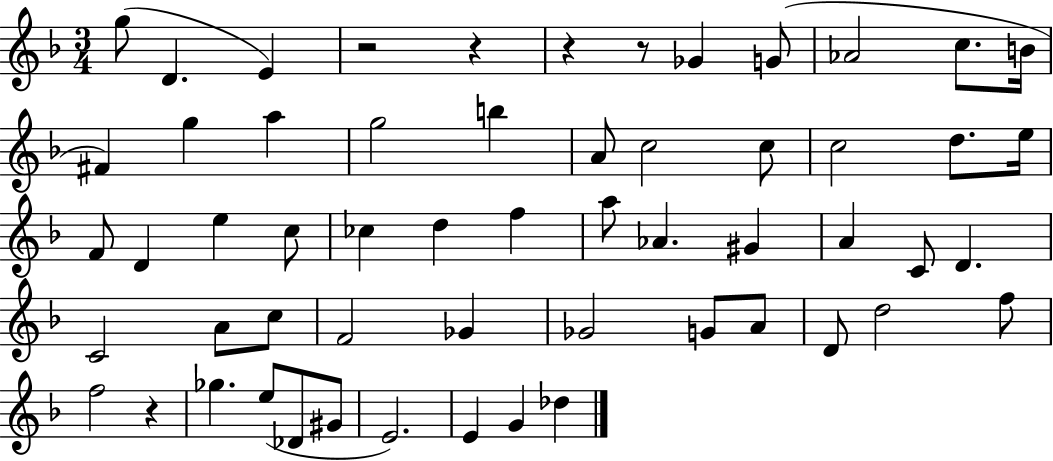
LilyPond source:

{
  \clef treble
  \numericTimeSignature
  \time 3/4
  \key f \major
  g''8( d'4. e'4) | r2 r4 | r4 r8 ges'4 g'8( | aes'2 c''8. b'16 | \break fis'4) g''4 a''4 | g''2 b''4 | a'8 c''2 c''8 | c''2 d''8. e''16 | \break f'8 d'4 e''4 c''8 | ces''4 d''4 f''4 | a''8 aes'4. gis'4 | a'4 c'8 d'4. | \break c'2 a'8 c''8 | f'2 ges'4 | ges'2 g'8 a'8 | d'8 d''2 f''8 | \break f''2 r4 | ges''4. e''8( des'8 gis'8 | e'2.) | e'4 g'4 des''4 | \break \bar "|."
}